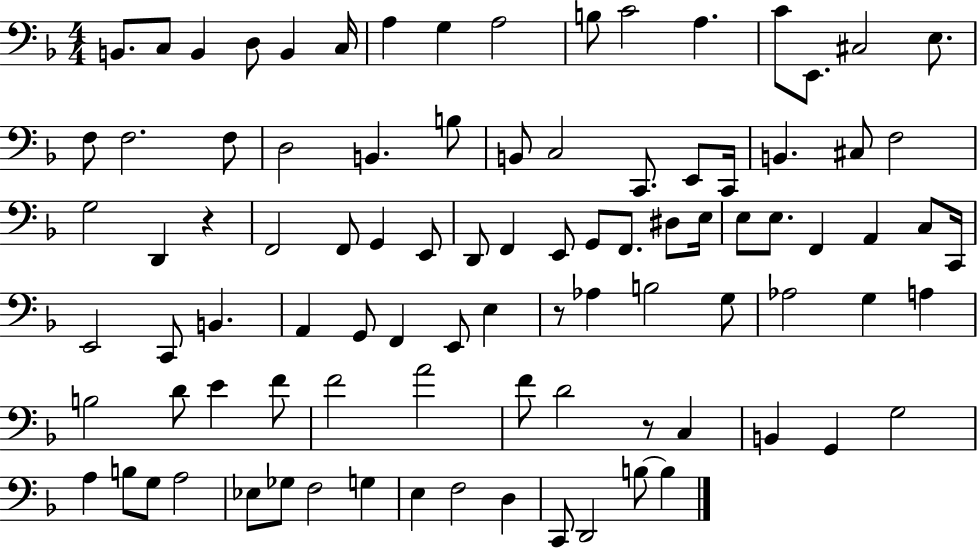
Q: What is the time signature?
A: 4/4